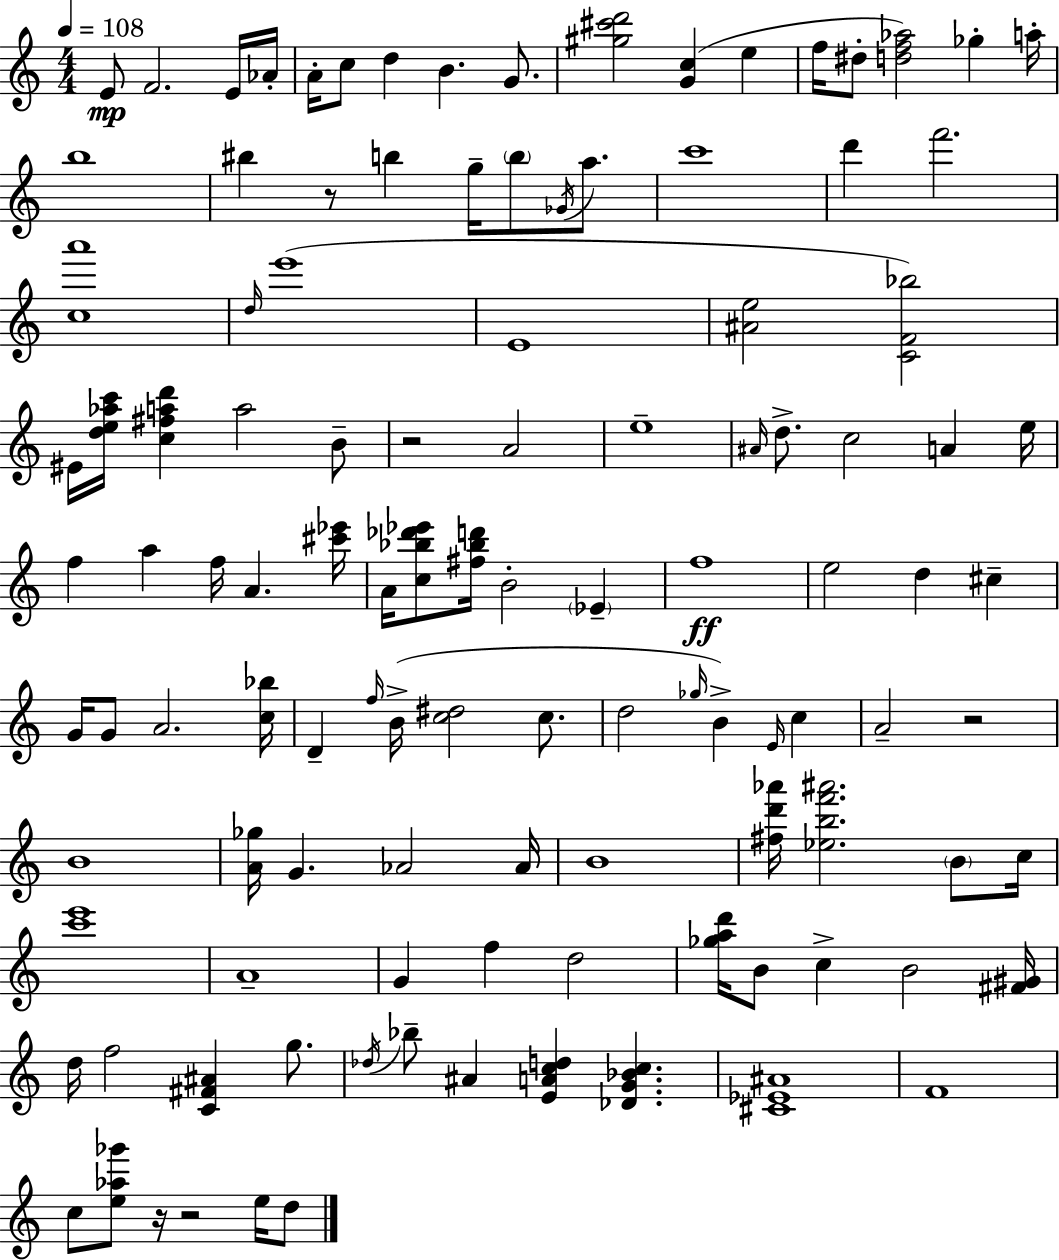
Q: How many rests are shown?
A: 5